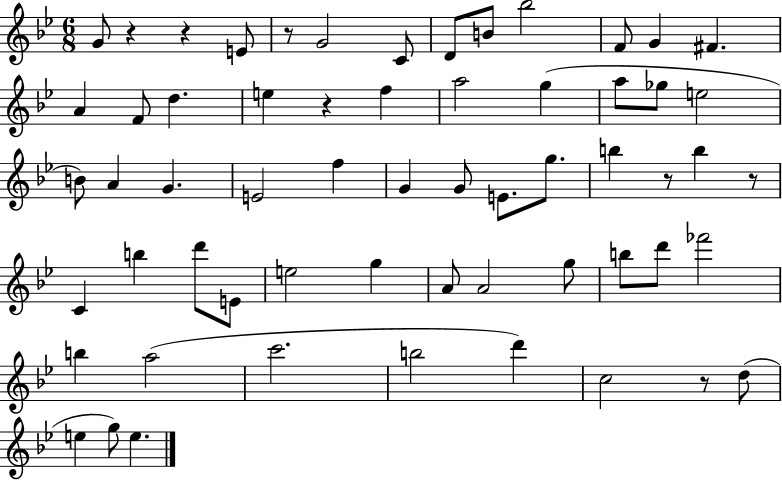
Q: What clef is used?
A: treble